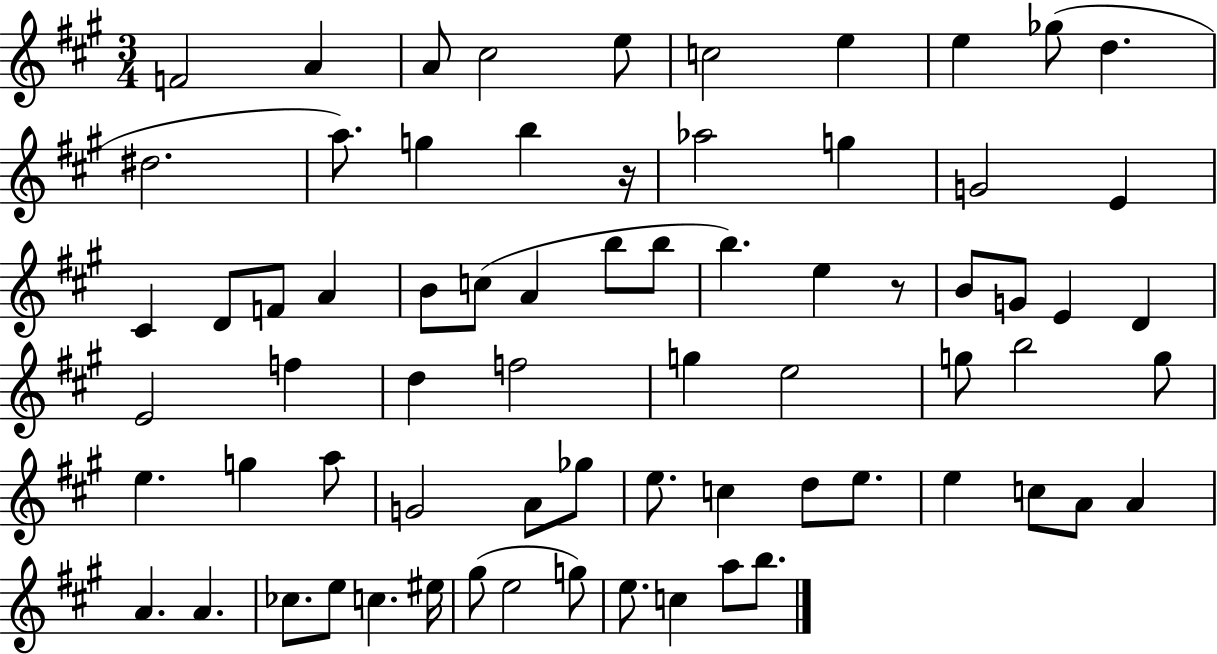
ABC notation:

X:1
T:
M:3/4
L:1/8
K:A
=F4 A2 | A c4 e | =c4 e2 | e2 (_g d3 |
^d6 | a3/2) =g2 b2 z/2 | _a4 =g2 | =G4 E2 |
C2 D =F A2 | B (=c A2 b b | b3) e2 z | B =G E2 D2 |
E4 =f2 | d2 =f4 | =g2 e4 | =g b4 =g |
e3 =g2 a | =G4 A _g | e3/2 =c2 d e3/2 | e2 =c A A2 |
A3 A3 | _c3/2 e =c3 ^e/2 | (g e4 =g) | e3/2 =c2 a b3/2 |]